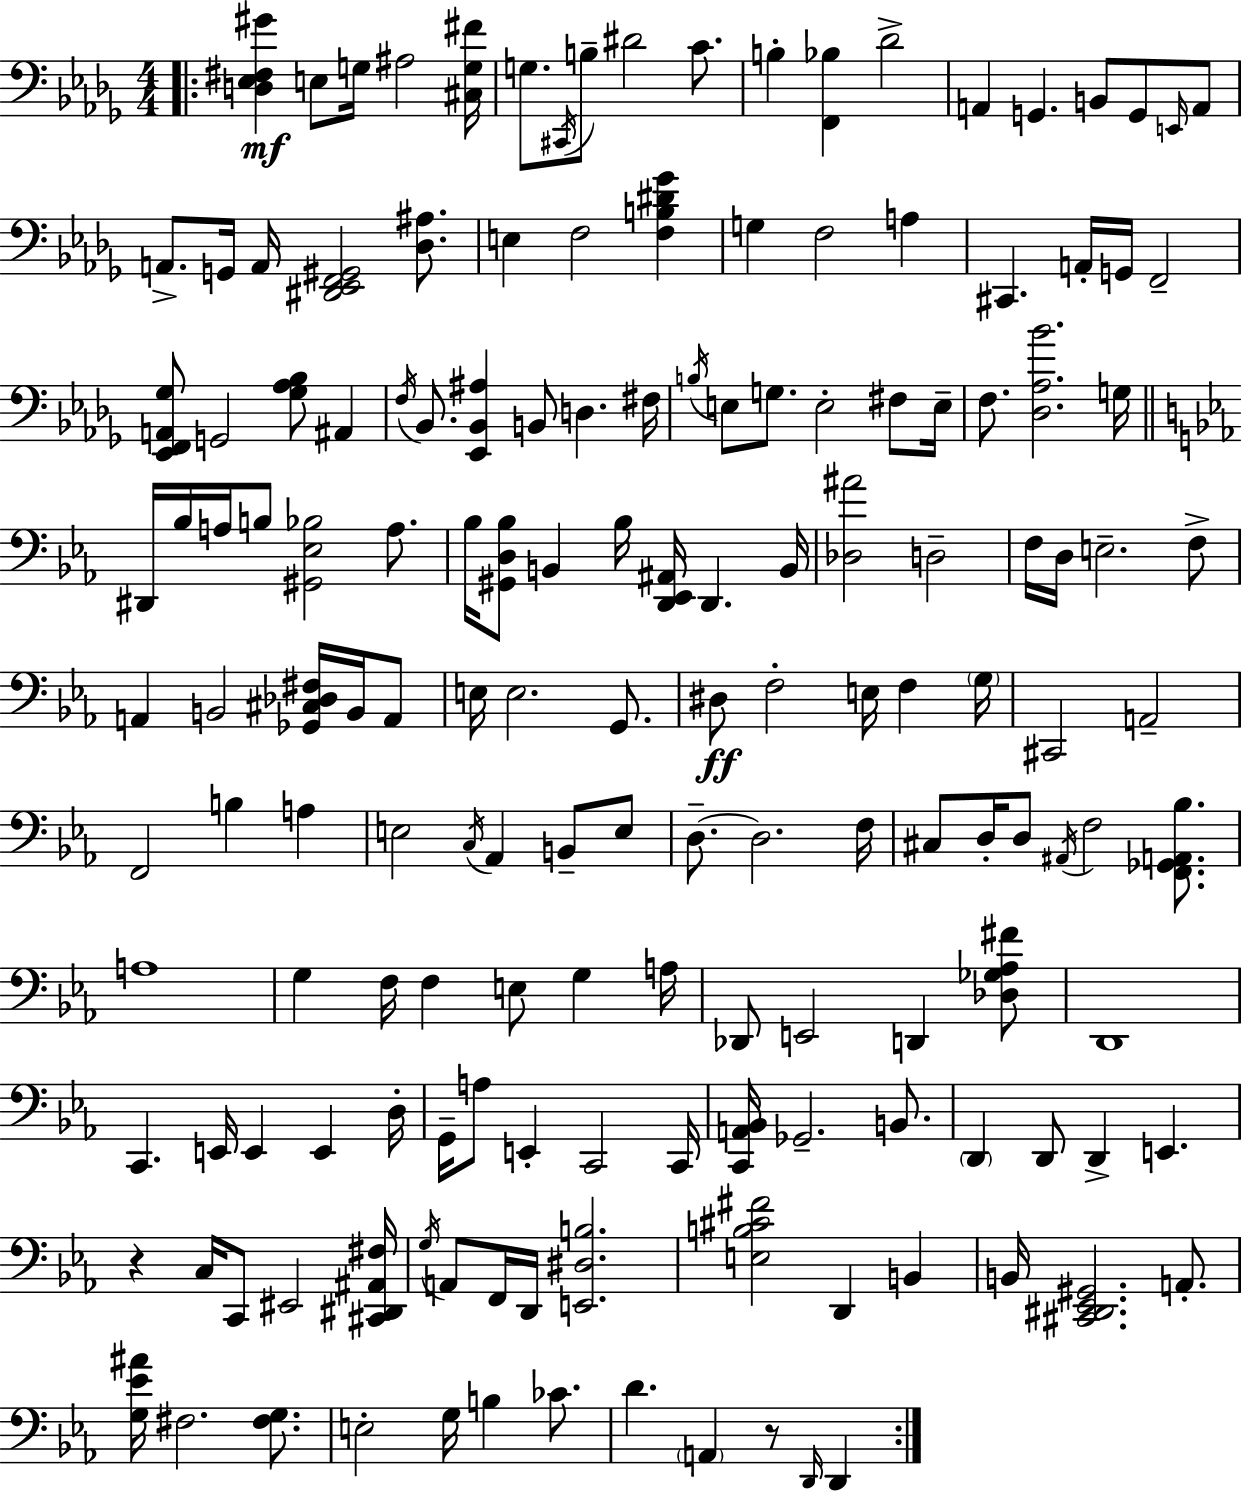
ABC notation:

X:1
T:
M:4/4
L:1/8
K:Bbm clef=bass
|: !mf![=D,E,^F,^G]2 =E, =G,/2 ^A,4 [^C,=G,^F]/2 | =G,3/2 {/^C,,/2} !tenuto!=B, ^D4 =C3/2 | .=B,2 [F,,_B,]2 !accent!D4 | =A,,2 =G,,3 =B,, =G,, {=E,,/2} =A,, |
!accent!=A,,3/2 =G,,/2 =A,,/2 [^D,,E,,F,,^G,,]4 [_D,^A,]3/2 | =E,2 F,4 [F,=B,^DG]2 | =G,2 F,4 =A,2 | ^C,,3 .=A,,/2 =G,,/2 !tenuto!F,,4 |
[E,,F,,=A,,G,] =G,,4 [_G,_A,B,] ^A,,2 | {/F,/2} B,,3/2 [E,,B,,^A,]2 =B,, =D,3 ^F,/2 | {/=B,/2} =E, =G,3/2 .=E,4 ^F, !tenuto!=E,/2 | F,3/2 [D,A,B]6 =G,/2 ||
K:Cm clef=bass
^D,,/2 B,/2 =A,/2 =B, [^G,,E,_B,]4 =A,3/2 | B,/2 [^G,,D,B,] =B,,2 _B,/2 [D,,E,,^A,,]/2 D,,3 =B,,/2 | [_D,^A]4 !tenuto!=D,4 | F,/2 D,/2 !tenuto!=E,6 !accent!F, |
=A,,2 =B,,4 [_G,,^C,_D,^F,]/2 =B,,/2 =A,, | =E,/2 =E,6 G,,3/2 | !ff!^D, .F,4 =E,/2 F,2 G,/2 | ^C,,4 !tenuto!=A,,4 |
F,,4 =B,2 =A,2 | =E,4 {/C,/2} A,,2 !tenuto!=B,, =E, | !tenuto!D,3/2- D,6 F,/2 | ^C, .D,/2 D, {/^A,,/2} F,4 [F,,_G,,=A,,B,]3/2 |
=A,8 | G,2 F,/2 F,2 =E, G,2 =A,/2 | _D,, =E,,4 =D,,2 [_D,_G,A,^F] | D,,8 |
C,,3 =E,,/2 =E,,2 =E,,2 .D,/2 | !tenuto!G,,/2 =A, .=E,,2 C,,4 C,,/2 | [C,,=A,,B,,]/2 !tenuto!_G,,6 =B,,3/2 | D,,2 D,, !accent!D,,2 =E,,3 |
z2 C,/2 C,, ^E,,4 [^C,,^D,,^A,,^F,]/2 | {/G,/2} =A,, F,,/2 D,,/2 [=E,,^D,=B,]6 | [=E,=B,^C^F]4 D,,2 =B,,2 | =B,,/2 [^C,,^D,,E,,^G,,]6 .=A,,3/2 |
[G,E^A]/2 ^F,6 [^F,G,]3/2 | .=E,4 G,/2 =B,2 _C3/2 | D3 =A,,2 z {D,,/2} D,,2 :|